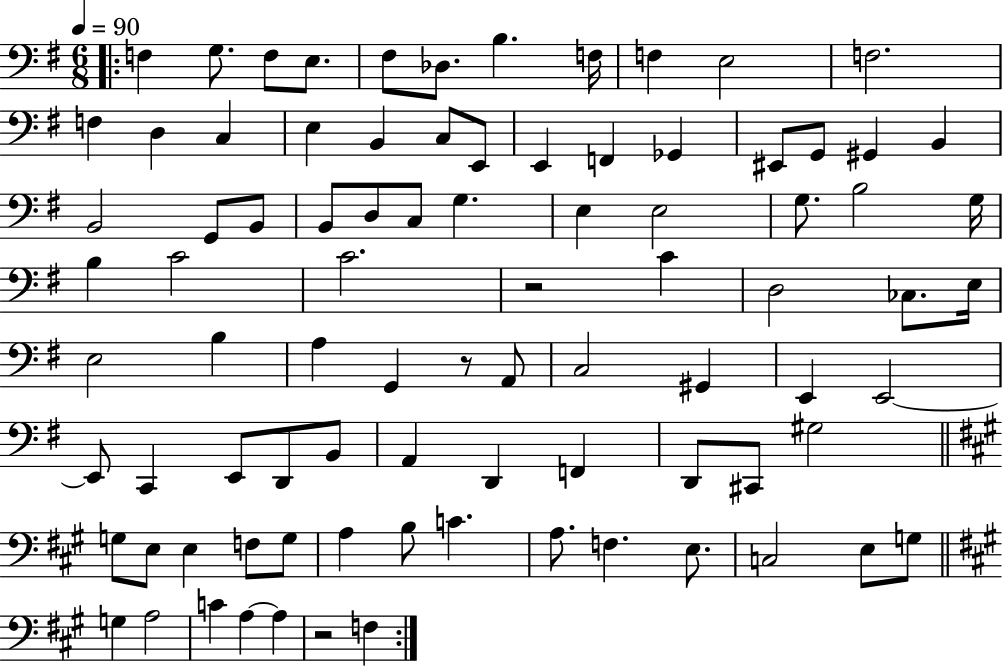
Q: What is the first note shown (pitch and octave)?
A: F3